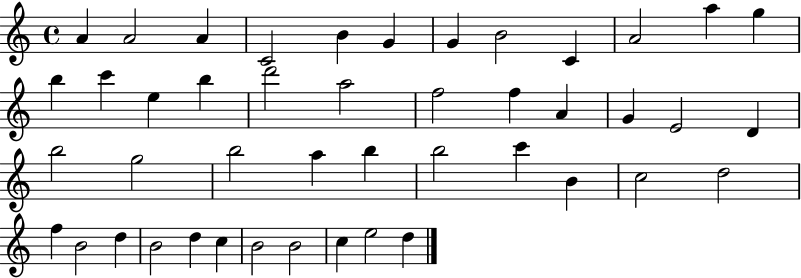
A4/q A4/h A4/q C4/h B4/q G4/q G4/q B4/h C4/q A4/h A5/q G5/q B5/q C6/q E5/q B5/q D6/h A5/h F5/h F5/q A4/q G4/q E4/h D4/q B5/h G5/h B5/h A5/q B5/q B5/h C6/q B4/q C5/h D5/h F5/q B4/h D5/q B4/h D5/q C5/q B4/h B4/h C5/q E5/h D5/q